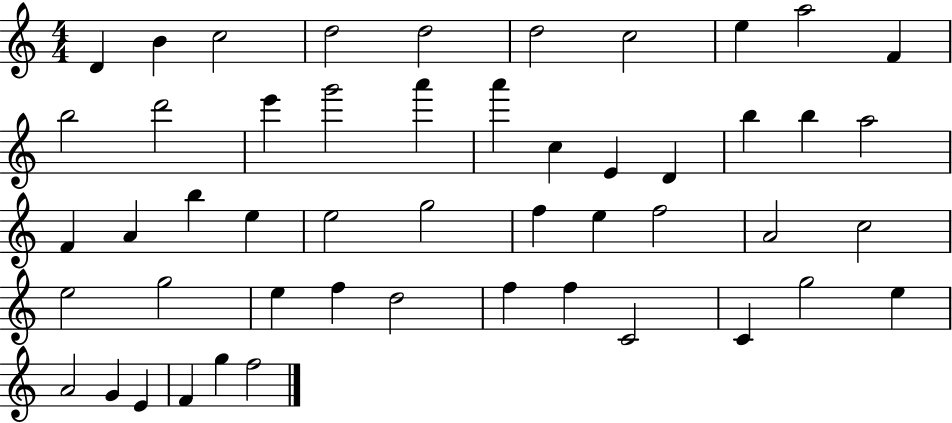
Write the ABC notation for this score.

X:1
T:
M:4/4
L:1/8
K:C
D2 B2 c4 | d4 d4 | d4 c4 | e2 a4 F2 |
b4 d'4 | e'2 g'4 a'2 | a'2 c2 E2 D2 | b2 b2 a4 |
F2 A2 b2 e2 | e4 g4 | f2 e2 f4 | A4 c4 |
e4 g4 | e2 f2 d4 | f2 f2 C4 | C2 g4 e2 |
A4 G2 E2 | F2 g2 f4 |]